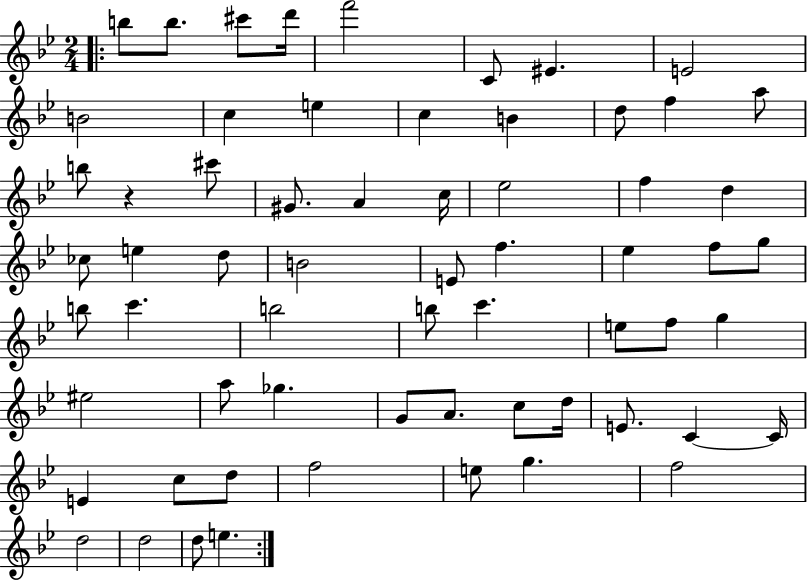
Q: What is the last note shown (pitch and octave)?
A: E5